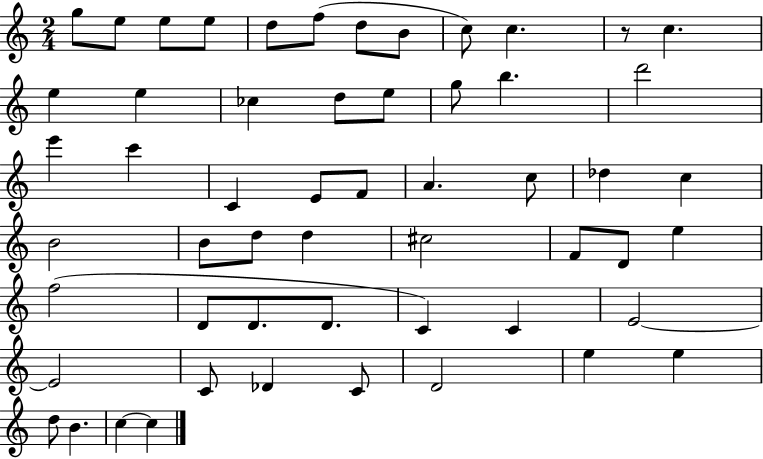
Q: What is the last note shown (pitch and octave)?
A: C5